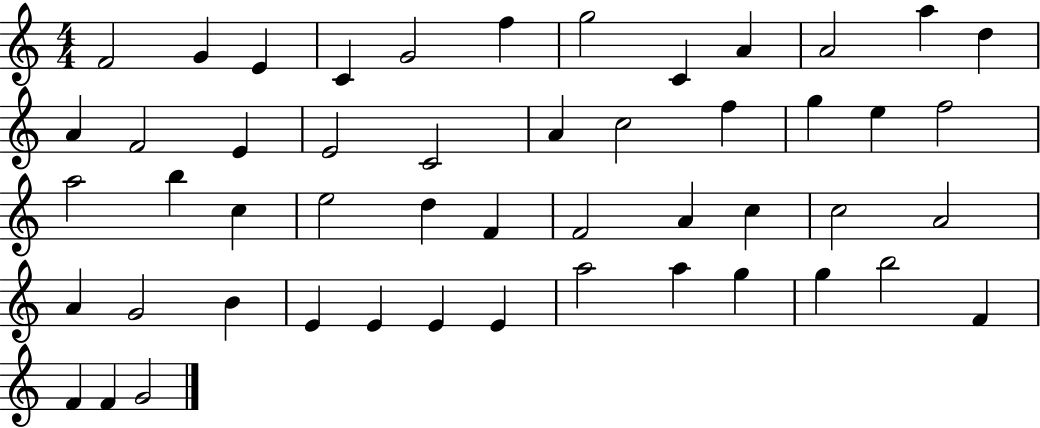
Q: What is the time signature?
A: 4/4